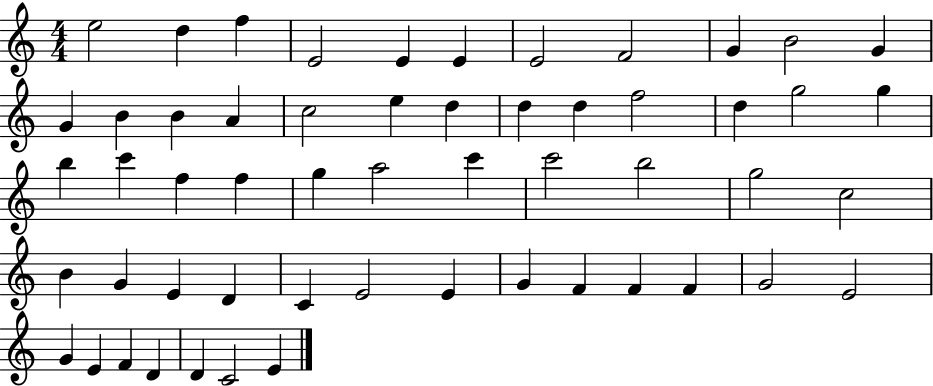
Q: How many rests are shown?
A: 0